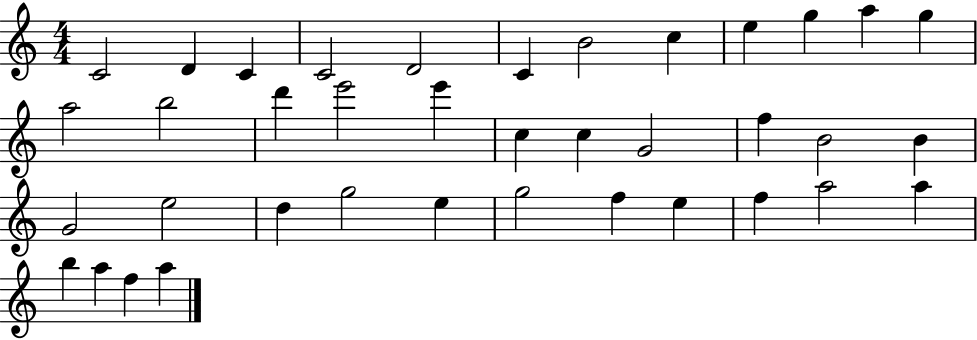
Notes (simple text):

C4/h D4/q C4/q C4/h D4/h C4/q B4/h C5/q E5/q G5/q A5/q G5/q A5/h B5/h D6/q E6/h E6/q C5/q C5/q G4/h F5/q B4/h B4/q G4/h E5/h D5/q G5/h E5/q G5/h F5/q E5/q F5/q A5/h A5/q B5/q A5/q F5/q A5/q